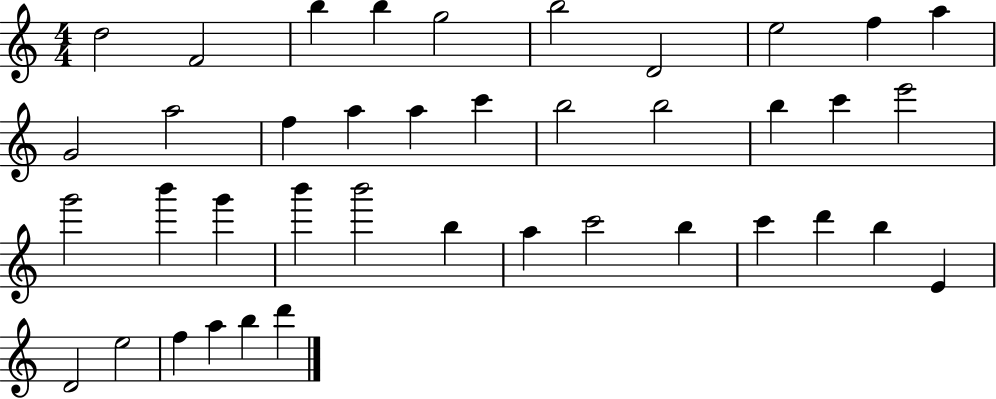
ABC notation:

X:1
T:
M:4/4
L:1/8
K:C
d4 F4 | b2 b2 g4 | b4 D4 | e4 f2 a2 |
G4 a4 | f2 a2 a2 c'2 | b4 b4 | b2 c'2 e'4 |
g'4 b'2 g'2 | b'2 b'4 b2 | a2 c'4 b2 | c'2 d'2 b2 E2 |
D4 e4 | f2 a2 b2 d'2 |]